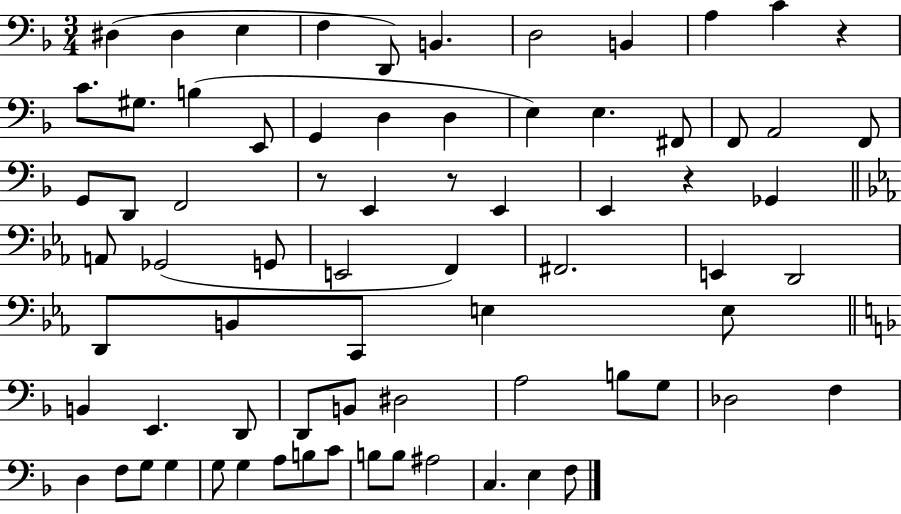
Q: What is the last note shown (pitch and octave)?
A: F3